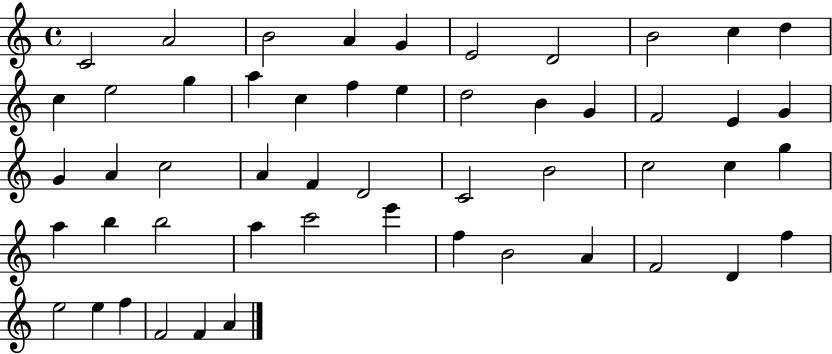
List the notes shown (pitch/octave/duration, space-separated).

C4/h A4/h B4/h A4/q G4/q E4/h D4/h B4/h C5/q D5/q C5/q E5/h G5/q A5/q C5/q F5/q E5/q D5/h B4/q G4/q F4/h E4/q G4/q G4/q A4/q C5/h A4/q F4/q D4/h C4/h B4/h C5/h C5/q G5/q A5/q B5/q B5/h A5/q C6/h E6/q F5/q B4/h A4/q F4/h D4/q F5/q E5/h E5/q F5/q F4/h F4/q A4/q